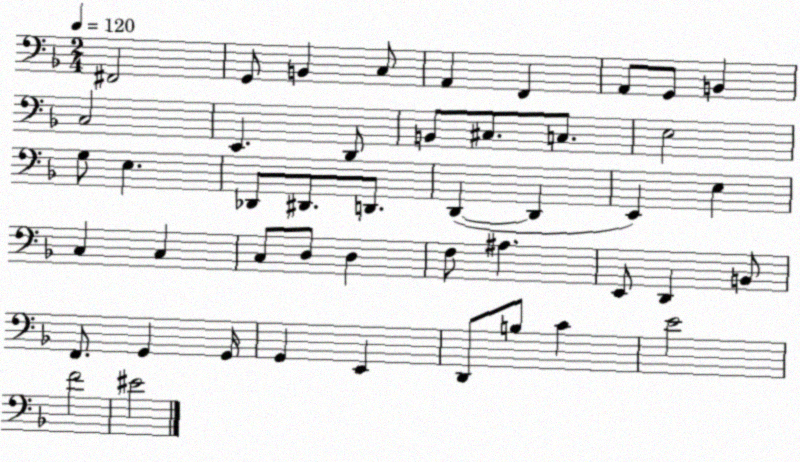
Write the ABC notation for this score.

X:1
T:
M:2/4
L:1/8
Q:1/4=120
K:F clef=bass
^F,,4 | G,, =B,,2 C, | A,,2 F,,2 | A,, G,, =B,,2 |
C,4 | E,,3 D,, | =B,, ^C,3/2 =C,3/2 | E,4 |
G, E,3 | _D,, ^D,,3/2 =D,,3/2 | (D,,2- D,,2 | E,,2) E,2 |
C,2 C,2 | C, D, D,2 | F, ^A,3 | E,, D,,2 =B,, |
F,,3/2 G,,2 G,,/2 | G,,2 E,,2 | D,, =B, C2 | E4 |
F4 | ^E4 |]